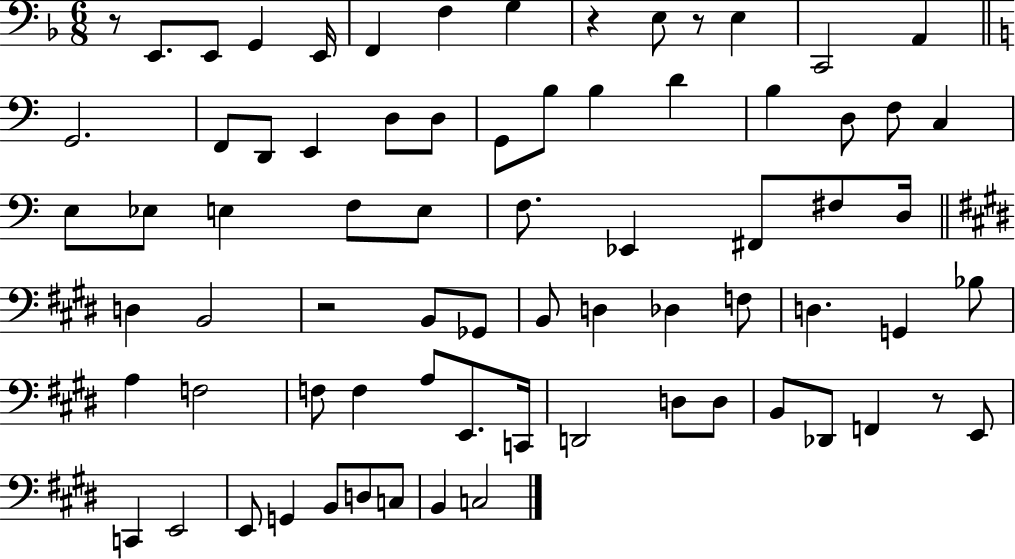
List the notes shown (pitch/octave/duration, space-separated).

R/e E2/e. E2/e G2/q E2/s F2/q F3/q G3/q R/q E3/e R/e E3/q C2/h A2/q G2/h. F2/e D2/e E2/q D3/e D3/e G2/e B3/e B3/q D4/q B3/q D3/e F3/e C3/q E3/e Eb3/e E3/q F3/e E3/e F3/e. Eb2/q F#2/e F#3/e D3/s D3/q B2/h R/h B2/e Gb2/e B2/e D3/q Db3/q F3/e D3/q. G2/q Bb3/e A3/q F3/h F3/e F3/q A3/e E2/e. C2/s D2/h D3/e D3/e B2/e Db2/e F2/q R/e E2/e C2/q E2/h E2/e G2/q B2/e D3/e C3/e B2/q C3/h